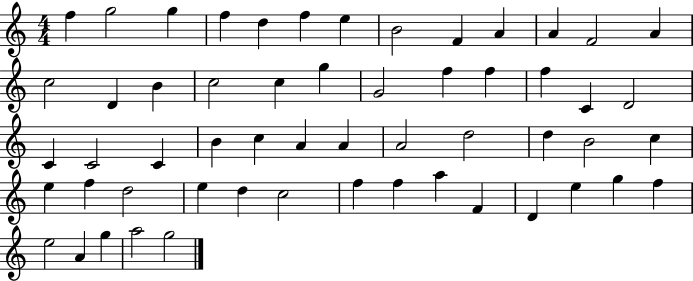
{
  \clef treble
  \numericTimeSignature
  \time 4/4
  \key c \major
  f''4 g''2 g''4 | f''4 d''4 f''4 e''4 | b'2 f'4 a'4 | a'4 f'2 a'4 | \break c''2 d'4 b'4 | c''2 c''4 g''4 | g'2 f''4 f''4 | f''4 c'4 d'2 | \break c'4 c'2 c'4 | b'4 c''4 a'4 a'4 | a'2 d''2 | d''4 b'2 c''4 | \break e''4 f''4 d''2 | e''4 d''4 c''2 | f''4 f''4 a''4 f'4 | d'4 e''4 g''4 f''4 | \break e''2 a'4 g''4 | a''2 g''2 | \bar "|."
}